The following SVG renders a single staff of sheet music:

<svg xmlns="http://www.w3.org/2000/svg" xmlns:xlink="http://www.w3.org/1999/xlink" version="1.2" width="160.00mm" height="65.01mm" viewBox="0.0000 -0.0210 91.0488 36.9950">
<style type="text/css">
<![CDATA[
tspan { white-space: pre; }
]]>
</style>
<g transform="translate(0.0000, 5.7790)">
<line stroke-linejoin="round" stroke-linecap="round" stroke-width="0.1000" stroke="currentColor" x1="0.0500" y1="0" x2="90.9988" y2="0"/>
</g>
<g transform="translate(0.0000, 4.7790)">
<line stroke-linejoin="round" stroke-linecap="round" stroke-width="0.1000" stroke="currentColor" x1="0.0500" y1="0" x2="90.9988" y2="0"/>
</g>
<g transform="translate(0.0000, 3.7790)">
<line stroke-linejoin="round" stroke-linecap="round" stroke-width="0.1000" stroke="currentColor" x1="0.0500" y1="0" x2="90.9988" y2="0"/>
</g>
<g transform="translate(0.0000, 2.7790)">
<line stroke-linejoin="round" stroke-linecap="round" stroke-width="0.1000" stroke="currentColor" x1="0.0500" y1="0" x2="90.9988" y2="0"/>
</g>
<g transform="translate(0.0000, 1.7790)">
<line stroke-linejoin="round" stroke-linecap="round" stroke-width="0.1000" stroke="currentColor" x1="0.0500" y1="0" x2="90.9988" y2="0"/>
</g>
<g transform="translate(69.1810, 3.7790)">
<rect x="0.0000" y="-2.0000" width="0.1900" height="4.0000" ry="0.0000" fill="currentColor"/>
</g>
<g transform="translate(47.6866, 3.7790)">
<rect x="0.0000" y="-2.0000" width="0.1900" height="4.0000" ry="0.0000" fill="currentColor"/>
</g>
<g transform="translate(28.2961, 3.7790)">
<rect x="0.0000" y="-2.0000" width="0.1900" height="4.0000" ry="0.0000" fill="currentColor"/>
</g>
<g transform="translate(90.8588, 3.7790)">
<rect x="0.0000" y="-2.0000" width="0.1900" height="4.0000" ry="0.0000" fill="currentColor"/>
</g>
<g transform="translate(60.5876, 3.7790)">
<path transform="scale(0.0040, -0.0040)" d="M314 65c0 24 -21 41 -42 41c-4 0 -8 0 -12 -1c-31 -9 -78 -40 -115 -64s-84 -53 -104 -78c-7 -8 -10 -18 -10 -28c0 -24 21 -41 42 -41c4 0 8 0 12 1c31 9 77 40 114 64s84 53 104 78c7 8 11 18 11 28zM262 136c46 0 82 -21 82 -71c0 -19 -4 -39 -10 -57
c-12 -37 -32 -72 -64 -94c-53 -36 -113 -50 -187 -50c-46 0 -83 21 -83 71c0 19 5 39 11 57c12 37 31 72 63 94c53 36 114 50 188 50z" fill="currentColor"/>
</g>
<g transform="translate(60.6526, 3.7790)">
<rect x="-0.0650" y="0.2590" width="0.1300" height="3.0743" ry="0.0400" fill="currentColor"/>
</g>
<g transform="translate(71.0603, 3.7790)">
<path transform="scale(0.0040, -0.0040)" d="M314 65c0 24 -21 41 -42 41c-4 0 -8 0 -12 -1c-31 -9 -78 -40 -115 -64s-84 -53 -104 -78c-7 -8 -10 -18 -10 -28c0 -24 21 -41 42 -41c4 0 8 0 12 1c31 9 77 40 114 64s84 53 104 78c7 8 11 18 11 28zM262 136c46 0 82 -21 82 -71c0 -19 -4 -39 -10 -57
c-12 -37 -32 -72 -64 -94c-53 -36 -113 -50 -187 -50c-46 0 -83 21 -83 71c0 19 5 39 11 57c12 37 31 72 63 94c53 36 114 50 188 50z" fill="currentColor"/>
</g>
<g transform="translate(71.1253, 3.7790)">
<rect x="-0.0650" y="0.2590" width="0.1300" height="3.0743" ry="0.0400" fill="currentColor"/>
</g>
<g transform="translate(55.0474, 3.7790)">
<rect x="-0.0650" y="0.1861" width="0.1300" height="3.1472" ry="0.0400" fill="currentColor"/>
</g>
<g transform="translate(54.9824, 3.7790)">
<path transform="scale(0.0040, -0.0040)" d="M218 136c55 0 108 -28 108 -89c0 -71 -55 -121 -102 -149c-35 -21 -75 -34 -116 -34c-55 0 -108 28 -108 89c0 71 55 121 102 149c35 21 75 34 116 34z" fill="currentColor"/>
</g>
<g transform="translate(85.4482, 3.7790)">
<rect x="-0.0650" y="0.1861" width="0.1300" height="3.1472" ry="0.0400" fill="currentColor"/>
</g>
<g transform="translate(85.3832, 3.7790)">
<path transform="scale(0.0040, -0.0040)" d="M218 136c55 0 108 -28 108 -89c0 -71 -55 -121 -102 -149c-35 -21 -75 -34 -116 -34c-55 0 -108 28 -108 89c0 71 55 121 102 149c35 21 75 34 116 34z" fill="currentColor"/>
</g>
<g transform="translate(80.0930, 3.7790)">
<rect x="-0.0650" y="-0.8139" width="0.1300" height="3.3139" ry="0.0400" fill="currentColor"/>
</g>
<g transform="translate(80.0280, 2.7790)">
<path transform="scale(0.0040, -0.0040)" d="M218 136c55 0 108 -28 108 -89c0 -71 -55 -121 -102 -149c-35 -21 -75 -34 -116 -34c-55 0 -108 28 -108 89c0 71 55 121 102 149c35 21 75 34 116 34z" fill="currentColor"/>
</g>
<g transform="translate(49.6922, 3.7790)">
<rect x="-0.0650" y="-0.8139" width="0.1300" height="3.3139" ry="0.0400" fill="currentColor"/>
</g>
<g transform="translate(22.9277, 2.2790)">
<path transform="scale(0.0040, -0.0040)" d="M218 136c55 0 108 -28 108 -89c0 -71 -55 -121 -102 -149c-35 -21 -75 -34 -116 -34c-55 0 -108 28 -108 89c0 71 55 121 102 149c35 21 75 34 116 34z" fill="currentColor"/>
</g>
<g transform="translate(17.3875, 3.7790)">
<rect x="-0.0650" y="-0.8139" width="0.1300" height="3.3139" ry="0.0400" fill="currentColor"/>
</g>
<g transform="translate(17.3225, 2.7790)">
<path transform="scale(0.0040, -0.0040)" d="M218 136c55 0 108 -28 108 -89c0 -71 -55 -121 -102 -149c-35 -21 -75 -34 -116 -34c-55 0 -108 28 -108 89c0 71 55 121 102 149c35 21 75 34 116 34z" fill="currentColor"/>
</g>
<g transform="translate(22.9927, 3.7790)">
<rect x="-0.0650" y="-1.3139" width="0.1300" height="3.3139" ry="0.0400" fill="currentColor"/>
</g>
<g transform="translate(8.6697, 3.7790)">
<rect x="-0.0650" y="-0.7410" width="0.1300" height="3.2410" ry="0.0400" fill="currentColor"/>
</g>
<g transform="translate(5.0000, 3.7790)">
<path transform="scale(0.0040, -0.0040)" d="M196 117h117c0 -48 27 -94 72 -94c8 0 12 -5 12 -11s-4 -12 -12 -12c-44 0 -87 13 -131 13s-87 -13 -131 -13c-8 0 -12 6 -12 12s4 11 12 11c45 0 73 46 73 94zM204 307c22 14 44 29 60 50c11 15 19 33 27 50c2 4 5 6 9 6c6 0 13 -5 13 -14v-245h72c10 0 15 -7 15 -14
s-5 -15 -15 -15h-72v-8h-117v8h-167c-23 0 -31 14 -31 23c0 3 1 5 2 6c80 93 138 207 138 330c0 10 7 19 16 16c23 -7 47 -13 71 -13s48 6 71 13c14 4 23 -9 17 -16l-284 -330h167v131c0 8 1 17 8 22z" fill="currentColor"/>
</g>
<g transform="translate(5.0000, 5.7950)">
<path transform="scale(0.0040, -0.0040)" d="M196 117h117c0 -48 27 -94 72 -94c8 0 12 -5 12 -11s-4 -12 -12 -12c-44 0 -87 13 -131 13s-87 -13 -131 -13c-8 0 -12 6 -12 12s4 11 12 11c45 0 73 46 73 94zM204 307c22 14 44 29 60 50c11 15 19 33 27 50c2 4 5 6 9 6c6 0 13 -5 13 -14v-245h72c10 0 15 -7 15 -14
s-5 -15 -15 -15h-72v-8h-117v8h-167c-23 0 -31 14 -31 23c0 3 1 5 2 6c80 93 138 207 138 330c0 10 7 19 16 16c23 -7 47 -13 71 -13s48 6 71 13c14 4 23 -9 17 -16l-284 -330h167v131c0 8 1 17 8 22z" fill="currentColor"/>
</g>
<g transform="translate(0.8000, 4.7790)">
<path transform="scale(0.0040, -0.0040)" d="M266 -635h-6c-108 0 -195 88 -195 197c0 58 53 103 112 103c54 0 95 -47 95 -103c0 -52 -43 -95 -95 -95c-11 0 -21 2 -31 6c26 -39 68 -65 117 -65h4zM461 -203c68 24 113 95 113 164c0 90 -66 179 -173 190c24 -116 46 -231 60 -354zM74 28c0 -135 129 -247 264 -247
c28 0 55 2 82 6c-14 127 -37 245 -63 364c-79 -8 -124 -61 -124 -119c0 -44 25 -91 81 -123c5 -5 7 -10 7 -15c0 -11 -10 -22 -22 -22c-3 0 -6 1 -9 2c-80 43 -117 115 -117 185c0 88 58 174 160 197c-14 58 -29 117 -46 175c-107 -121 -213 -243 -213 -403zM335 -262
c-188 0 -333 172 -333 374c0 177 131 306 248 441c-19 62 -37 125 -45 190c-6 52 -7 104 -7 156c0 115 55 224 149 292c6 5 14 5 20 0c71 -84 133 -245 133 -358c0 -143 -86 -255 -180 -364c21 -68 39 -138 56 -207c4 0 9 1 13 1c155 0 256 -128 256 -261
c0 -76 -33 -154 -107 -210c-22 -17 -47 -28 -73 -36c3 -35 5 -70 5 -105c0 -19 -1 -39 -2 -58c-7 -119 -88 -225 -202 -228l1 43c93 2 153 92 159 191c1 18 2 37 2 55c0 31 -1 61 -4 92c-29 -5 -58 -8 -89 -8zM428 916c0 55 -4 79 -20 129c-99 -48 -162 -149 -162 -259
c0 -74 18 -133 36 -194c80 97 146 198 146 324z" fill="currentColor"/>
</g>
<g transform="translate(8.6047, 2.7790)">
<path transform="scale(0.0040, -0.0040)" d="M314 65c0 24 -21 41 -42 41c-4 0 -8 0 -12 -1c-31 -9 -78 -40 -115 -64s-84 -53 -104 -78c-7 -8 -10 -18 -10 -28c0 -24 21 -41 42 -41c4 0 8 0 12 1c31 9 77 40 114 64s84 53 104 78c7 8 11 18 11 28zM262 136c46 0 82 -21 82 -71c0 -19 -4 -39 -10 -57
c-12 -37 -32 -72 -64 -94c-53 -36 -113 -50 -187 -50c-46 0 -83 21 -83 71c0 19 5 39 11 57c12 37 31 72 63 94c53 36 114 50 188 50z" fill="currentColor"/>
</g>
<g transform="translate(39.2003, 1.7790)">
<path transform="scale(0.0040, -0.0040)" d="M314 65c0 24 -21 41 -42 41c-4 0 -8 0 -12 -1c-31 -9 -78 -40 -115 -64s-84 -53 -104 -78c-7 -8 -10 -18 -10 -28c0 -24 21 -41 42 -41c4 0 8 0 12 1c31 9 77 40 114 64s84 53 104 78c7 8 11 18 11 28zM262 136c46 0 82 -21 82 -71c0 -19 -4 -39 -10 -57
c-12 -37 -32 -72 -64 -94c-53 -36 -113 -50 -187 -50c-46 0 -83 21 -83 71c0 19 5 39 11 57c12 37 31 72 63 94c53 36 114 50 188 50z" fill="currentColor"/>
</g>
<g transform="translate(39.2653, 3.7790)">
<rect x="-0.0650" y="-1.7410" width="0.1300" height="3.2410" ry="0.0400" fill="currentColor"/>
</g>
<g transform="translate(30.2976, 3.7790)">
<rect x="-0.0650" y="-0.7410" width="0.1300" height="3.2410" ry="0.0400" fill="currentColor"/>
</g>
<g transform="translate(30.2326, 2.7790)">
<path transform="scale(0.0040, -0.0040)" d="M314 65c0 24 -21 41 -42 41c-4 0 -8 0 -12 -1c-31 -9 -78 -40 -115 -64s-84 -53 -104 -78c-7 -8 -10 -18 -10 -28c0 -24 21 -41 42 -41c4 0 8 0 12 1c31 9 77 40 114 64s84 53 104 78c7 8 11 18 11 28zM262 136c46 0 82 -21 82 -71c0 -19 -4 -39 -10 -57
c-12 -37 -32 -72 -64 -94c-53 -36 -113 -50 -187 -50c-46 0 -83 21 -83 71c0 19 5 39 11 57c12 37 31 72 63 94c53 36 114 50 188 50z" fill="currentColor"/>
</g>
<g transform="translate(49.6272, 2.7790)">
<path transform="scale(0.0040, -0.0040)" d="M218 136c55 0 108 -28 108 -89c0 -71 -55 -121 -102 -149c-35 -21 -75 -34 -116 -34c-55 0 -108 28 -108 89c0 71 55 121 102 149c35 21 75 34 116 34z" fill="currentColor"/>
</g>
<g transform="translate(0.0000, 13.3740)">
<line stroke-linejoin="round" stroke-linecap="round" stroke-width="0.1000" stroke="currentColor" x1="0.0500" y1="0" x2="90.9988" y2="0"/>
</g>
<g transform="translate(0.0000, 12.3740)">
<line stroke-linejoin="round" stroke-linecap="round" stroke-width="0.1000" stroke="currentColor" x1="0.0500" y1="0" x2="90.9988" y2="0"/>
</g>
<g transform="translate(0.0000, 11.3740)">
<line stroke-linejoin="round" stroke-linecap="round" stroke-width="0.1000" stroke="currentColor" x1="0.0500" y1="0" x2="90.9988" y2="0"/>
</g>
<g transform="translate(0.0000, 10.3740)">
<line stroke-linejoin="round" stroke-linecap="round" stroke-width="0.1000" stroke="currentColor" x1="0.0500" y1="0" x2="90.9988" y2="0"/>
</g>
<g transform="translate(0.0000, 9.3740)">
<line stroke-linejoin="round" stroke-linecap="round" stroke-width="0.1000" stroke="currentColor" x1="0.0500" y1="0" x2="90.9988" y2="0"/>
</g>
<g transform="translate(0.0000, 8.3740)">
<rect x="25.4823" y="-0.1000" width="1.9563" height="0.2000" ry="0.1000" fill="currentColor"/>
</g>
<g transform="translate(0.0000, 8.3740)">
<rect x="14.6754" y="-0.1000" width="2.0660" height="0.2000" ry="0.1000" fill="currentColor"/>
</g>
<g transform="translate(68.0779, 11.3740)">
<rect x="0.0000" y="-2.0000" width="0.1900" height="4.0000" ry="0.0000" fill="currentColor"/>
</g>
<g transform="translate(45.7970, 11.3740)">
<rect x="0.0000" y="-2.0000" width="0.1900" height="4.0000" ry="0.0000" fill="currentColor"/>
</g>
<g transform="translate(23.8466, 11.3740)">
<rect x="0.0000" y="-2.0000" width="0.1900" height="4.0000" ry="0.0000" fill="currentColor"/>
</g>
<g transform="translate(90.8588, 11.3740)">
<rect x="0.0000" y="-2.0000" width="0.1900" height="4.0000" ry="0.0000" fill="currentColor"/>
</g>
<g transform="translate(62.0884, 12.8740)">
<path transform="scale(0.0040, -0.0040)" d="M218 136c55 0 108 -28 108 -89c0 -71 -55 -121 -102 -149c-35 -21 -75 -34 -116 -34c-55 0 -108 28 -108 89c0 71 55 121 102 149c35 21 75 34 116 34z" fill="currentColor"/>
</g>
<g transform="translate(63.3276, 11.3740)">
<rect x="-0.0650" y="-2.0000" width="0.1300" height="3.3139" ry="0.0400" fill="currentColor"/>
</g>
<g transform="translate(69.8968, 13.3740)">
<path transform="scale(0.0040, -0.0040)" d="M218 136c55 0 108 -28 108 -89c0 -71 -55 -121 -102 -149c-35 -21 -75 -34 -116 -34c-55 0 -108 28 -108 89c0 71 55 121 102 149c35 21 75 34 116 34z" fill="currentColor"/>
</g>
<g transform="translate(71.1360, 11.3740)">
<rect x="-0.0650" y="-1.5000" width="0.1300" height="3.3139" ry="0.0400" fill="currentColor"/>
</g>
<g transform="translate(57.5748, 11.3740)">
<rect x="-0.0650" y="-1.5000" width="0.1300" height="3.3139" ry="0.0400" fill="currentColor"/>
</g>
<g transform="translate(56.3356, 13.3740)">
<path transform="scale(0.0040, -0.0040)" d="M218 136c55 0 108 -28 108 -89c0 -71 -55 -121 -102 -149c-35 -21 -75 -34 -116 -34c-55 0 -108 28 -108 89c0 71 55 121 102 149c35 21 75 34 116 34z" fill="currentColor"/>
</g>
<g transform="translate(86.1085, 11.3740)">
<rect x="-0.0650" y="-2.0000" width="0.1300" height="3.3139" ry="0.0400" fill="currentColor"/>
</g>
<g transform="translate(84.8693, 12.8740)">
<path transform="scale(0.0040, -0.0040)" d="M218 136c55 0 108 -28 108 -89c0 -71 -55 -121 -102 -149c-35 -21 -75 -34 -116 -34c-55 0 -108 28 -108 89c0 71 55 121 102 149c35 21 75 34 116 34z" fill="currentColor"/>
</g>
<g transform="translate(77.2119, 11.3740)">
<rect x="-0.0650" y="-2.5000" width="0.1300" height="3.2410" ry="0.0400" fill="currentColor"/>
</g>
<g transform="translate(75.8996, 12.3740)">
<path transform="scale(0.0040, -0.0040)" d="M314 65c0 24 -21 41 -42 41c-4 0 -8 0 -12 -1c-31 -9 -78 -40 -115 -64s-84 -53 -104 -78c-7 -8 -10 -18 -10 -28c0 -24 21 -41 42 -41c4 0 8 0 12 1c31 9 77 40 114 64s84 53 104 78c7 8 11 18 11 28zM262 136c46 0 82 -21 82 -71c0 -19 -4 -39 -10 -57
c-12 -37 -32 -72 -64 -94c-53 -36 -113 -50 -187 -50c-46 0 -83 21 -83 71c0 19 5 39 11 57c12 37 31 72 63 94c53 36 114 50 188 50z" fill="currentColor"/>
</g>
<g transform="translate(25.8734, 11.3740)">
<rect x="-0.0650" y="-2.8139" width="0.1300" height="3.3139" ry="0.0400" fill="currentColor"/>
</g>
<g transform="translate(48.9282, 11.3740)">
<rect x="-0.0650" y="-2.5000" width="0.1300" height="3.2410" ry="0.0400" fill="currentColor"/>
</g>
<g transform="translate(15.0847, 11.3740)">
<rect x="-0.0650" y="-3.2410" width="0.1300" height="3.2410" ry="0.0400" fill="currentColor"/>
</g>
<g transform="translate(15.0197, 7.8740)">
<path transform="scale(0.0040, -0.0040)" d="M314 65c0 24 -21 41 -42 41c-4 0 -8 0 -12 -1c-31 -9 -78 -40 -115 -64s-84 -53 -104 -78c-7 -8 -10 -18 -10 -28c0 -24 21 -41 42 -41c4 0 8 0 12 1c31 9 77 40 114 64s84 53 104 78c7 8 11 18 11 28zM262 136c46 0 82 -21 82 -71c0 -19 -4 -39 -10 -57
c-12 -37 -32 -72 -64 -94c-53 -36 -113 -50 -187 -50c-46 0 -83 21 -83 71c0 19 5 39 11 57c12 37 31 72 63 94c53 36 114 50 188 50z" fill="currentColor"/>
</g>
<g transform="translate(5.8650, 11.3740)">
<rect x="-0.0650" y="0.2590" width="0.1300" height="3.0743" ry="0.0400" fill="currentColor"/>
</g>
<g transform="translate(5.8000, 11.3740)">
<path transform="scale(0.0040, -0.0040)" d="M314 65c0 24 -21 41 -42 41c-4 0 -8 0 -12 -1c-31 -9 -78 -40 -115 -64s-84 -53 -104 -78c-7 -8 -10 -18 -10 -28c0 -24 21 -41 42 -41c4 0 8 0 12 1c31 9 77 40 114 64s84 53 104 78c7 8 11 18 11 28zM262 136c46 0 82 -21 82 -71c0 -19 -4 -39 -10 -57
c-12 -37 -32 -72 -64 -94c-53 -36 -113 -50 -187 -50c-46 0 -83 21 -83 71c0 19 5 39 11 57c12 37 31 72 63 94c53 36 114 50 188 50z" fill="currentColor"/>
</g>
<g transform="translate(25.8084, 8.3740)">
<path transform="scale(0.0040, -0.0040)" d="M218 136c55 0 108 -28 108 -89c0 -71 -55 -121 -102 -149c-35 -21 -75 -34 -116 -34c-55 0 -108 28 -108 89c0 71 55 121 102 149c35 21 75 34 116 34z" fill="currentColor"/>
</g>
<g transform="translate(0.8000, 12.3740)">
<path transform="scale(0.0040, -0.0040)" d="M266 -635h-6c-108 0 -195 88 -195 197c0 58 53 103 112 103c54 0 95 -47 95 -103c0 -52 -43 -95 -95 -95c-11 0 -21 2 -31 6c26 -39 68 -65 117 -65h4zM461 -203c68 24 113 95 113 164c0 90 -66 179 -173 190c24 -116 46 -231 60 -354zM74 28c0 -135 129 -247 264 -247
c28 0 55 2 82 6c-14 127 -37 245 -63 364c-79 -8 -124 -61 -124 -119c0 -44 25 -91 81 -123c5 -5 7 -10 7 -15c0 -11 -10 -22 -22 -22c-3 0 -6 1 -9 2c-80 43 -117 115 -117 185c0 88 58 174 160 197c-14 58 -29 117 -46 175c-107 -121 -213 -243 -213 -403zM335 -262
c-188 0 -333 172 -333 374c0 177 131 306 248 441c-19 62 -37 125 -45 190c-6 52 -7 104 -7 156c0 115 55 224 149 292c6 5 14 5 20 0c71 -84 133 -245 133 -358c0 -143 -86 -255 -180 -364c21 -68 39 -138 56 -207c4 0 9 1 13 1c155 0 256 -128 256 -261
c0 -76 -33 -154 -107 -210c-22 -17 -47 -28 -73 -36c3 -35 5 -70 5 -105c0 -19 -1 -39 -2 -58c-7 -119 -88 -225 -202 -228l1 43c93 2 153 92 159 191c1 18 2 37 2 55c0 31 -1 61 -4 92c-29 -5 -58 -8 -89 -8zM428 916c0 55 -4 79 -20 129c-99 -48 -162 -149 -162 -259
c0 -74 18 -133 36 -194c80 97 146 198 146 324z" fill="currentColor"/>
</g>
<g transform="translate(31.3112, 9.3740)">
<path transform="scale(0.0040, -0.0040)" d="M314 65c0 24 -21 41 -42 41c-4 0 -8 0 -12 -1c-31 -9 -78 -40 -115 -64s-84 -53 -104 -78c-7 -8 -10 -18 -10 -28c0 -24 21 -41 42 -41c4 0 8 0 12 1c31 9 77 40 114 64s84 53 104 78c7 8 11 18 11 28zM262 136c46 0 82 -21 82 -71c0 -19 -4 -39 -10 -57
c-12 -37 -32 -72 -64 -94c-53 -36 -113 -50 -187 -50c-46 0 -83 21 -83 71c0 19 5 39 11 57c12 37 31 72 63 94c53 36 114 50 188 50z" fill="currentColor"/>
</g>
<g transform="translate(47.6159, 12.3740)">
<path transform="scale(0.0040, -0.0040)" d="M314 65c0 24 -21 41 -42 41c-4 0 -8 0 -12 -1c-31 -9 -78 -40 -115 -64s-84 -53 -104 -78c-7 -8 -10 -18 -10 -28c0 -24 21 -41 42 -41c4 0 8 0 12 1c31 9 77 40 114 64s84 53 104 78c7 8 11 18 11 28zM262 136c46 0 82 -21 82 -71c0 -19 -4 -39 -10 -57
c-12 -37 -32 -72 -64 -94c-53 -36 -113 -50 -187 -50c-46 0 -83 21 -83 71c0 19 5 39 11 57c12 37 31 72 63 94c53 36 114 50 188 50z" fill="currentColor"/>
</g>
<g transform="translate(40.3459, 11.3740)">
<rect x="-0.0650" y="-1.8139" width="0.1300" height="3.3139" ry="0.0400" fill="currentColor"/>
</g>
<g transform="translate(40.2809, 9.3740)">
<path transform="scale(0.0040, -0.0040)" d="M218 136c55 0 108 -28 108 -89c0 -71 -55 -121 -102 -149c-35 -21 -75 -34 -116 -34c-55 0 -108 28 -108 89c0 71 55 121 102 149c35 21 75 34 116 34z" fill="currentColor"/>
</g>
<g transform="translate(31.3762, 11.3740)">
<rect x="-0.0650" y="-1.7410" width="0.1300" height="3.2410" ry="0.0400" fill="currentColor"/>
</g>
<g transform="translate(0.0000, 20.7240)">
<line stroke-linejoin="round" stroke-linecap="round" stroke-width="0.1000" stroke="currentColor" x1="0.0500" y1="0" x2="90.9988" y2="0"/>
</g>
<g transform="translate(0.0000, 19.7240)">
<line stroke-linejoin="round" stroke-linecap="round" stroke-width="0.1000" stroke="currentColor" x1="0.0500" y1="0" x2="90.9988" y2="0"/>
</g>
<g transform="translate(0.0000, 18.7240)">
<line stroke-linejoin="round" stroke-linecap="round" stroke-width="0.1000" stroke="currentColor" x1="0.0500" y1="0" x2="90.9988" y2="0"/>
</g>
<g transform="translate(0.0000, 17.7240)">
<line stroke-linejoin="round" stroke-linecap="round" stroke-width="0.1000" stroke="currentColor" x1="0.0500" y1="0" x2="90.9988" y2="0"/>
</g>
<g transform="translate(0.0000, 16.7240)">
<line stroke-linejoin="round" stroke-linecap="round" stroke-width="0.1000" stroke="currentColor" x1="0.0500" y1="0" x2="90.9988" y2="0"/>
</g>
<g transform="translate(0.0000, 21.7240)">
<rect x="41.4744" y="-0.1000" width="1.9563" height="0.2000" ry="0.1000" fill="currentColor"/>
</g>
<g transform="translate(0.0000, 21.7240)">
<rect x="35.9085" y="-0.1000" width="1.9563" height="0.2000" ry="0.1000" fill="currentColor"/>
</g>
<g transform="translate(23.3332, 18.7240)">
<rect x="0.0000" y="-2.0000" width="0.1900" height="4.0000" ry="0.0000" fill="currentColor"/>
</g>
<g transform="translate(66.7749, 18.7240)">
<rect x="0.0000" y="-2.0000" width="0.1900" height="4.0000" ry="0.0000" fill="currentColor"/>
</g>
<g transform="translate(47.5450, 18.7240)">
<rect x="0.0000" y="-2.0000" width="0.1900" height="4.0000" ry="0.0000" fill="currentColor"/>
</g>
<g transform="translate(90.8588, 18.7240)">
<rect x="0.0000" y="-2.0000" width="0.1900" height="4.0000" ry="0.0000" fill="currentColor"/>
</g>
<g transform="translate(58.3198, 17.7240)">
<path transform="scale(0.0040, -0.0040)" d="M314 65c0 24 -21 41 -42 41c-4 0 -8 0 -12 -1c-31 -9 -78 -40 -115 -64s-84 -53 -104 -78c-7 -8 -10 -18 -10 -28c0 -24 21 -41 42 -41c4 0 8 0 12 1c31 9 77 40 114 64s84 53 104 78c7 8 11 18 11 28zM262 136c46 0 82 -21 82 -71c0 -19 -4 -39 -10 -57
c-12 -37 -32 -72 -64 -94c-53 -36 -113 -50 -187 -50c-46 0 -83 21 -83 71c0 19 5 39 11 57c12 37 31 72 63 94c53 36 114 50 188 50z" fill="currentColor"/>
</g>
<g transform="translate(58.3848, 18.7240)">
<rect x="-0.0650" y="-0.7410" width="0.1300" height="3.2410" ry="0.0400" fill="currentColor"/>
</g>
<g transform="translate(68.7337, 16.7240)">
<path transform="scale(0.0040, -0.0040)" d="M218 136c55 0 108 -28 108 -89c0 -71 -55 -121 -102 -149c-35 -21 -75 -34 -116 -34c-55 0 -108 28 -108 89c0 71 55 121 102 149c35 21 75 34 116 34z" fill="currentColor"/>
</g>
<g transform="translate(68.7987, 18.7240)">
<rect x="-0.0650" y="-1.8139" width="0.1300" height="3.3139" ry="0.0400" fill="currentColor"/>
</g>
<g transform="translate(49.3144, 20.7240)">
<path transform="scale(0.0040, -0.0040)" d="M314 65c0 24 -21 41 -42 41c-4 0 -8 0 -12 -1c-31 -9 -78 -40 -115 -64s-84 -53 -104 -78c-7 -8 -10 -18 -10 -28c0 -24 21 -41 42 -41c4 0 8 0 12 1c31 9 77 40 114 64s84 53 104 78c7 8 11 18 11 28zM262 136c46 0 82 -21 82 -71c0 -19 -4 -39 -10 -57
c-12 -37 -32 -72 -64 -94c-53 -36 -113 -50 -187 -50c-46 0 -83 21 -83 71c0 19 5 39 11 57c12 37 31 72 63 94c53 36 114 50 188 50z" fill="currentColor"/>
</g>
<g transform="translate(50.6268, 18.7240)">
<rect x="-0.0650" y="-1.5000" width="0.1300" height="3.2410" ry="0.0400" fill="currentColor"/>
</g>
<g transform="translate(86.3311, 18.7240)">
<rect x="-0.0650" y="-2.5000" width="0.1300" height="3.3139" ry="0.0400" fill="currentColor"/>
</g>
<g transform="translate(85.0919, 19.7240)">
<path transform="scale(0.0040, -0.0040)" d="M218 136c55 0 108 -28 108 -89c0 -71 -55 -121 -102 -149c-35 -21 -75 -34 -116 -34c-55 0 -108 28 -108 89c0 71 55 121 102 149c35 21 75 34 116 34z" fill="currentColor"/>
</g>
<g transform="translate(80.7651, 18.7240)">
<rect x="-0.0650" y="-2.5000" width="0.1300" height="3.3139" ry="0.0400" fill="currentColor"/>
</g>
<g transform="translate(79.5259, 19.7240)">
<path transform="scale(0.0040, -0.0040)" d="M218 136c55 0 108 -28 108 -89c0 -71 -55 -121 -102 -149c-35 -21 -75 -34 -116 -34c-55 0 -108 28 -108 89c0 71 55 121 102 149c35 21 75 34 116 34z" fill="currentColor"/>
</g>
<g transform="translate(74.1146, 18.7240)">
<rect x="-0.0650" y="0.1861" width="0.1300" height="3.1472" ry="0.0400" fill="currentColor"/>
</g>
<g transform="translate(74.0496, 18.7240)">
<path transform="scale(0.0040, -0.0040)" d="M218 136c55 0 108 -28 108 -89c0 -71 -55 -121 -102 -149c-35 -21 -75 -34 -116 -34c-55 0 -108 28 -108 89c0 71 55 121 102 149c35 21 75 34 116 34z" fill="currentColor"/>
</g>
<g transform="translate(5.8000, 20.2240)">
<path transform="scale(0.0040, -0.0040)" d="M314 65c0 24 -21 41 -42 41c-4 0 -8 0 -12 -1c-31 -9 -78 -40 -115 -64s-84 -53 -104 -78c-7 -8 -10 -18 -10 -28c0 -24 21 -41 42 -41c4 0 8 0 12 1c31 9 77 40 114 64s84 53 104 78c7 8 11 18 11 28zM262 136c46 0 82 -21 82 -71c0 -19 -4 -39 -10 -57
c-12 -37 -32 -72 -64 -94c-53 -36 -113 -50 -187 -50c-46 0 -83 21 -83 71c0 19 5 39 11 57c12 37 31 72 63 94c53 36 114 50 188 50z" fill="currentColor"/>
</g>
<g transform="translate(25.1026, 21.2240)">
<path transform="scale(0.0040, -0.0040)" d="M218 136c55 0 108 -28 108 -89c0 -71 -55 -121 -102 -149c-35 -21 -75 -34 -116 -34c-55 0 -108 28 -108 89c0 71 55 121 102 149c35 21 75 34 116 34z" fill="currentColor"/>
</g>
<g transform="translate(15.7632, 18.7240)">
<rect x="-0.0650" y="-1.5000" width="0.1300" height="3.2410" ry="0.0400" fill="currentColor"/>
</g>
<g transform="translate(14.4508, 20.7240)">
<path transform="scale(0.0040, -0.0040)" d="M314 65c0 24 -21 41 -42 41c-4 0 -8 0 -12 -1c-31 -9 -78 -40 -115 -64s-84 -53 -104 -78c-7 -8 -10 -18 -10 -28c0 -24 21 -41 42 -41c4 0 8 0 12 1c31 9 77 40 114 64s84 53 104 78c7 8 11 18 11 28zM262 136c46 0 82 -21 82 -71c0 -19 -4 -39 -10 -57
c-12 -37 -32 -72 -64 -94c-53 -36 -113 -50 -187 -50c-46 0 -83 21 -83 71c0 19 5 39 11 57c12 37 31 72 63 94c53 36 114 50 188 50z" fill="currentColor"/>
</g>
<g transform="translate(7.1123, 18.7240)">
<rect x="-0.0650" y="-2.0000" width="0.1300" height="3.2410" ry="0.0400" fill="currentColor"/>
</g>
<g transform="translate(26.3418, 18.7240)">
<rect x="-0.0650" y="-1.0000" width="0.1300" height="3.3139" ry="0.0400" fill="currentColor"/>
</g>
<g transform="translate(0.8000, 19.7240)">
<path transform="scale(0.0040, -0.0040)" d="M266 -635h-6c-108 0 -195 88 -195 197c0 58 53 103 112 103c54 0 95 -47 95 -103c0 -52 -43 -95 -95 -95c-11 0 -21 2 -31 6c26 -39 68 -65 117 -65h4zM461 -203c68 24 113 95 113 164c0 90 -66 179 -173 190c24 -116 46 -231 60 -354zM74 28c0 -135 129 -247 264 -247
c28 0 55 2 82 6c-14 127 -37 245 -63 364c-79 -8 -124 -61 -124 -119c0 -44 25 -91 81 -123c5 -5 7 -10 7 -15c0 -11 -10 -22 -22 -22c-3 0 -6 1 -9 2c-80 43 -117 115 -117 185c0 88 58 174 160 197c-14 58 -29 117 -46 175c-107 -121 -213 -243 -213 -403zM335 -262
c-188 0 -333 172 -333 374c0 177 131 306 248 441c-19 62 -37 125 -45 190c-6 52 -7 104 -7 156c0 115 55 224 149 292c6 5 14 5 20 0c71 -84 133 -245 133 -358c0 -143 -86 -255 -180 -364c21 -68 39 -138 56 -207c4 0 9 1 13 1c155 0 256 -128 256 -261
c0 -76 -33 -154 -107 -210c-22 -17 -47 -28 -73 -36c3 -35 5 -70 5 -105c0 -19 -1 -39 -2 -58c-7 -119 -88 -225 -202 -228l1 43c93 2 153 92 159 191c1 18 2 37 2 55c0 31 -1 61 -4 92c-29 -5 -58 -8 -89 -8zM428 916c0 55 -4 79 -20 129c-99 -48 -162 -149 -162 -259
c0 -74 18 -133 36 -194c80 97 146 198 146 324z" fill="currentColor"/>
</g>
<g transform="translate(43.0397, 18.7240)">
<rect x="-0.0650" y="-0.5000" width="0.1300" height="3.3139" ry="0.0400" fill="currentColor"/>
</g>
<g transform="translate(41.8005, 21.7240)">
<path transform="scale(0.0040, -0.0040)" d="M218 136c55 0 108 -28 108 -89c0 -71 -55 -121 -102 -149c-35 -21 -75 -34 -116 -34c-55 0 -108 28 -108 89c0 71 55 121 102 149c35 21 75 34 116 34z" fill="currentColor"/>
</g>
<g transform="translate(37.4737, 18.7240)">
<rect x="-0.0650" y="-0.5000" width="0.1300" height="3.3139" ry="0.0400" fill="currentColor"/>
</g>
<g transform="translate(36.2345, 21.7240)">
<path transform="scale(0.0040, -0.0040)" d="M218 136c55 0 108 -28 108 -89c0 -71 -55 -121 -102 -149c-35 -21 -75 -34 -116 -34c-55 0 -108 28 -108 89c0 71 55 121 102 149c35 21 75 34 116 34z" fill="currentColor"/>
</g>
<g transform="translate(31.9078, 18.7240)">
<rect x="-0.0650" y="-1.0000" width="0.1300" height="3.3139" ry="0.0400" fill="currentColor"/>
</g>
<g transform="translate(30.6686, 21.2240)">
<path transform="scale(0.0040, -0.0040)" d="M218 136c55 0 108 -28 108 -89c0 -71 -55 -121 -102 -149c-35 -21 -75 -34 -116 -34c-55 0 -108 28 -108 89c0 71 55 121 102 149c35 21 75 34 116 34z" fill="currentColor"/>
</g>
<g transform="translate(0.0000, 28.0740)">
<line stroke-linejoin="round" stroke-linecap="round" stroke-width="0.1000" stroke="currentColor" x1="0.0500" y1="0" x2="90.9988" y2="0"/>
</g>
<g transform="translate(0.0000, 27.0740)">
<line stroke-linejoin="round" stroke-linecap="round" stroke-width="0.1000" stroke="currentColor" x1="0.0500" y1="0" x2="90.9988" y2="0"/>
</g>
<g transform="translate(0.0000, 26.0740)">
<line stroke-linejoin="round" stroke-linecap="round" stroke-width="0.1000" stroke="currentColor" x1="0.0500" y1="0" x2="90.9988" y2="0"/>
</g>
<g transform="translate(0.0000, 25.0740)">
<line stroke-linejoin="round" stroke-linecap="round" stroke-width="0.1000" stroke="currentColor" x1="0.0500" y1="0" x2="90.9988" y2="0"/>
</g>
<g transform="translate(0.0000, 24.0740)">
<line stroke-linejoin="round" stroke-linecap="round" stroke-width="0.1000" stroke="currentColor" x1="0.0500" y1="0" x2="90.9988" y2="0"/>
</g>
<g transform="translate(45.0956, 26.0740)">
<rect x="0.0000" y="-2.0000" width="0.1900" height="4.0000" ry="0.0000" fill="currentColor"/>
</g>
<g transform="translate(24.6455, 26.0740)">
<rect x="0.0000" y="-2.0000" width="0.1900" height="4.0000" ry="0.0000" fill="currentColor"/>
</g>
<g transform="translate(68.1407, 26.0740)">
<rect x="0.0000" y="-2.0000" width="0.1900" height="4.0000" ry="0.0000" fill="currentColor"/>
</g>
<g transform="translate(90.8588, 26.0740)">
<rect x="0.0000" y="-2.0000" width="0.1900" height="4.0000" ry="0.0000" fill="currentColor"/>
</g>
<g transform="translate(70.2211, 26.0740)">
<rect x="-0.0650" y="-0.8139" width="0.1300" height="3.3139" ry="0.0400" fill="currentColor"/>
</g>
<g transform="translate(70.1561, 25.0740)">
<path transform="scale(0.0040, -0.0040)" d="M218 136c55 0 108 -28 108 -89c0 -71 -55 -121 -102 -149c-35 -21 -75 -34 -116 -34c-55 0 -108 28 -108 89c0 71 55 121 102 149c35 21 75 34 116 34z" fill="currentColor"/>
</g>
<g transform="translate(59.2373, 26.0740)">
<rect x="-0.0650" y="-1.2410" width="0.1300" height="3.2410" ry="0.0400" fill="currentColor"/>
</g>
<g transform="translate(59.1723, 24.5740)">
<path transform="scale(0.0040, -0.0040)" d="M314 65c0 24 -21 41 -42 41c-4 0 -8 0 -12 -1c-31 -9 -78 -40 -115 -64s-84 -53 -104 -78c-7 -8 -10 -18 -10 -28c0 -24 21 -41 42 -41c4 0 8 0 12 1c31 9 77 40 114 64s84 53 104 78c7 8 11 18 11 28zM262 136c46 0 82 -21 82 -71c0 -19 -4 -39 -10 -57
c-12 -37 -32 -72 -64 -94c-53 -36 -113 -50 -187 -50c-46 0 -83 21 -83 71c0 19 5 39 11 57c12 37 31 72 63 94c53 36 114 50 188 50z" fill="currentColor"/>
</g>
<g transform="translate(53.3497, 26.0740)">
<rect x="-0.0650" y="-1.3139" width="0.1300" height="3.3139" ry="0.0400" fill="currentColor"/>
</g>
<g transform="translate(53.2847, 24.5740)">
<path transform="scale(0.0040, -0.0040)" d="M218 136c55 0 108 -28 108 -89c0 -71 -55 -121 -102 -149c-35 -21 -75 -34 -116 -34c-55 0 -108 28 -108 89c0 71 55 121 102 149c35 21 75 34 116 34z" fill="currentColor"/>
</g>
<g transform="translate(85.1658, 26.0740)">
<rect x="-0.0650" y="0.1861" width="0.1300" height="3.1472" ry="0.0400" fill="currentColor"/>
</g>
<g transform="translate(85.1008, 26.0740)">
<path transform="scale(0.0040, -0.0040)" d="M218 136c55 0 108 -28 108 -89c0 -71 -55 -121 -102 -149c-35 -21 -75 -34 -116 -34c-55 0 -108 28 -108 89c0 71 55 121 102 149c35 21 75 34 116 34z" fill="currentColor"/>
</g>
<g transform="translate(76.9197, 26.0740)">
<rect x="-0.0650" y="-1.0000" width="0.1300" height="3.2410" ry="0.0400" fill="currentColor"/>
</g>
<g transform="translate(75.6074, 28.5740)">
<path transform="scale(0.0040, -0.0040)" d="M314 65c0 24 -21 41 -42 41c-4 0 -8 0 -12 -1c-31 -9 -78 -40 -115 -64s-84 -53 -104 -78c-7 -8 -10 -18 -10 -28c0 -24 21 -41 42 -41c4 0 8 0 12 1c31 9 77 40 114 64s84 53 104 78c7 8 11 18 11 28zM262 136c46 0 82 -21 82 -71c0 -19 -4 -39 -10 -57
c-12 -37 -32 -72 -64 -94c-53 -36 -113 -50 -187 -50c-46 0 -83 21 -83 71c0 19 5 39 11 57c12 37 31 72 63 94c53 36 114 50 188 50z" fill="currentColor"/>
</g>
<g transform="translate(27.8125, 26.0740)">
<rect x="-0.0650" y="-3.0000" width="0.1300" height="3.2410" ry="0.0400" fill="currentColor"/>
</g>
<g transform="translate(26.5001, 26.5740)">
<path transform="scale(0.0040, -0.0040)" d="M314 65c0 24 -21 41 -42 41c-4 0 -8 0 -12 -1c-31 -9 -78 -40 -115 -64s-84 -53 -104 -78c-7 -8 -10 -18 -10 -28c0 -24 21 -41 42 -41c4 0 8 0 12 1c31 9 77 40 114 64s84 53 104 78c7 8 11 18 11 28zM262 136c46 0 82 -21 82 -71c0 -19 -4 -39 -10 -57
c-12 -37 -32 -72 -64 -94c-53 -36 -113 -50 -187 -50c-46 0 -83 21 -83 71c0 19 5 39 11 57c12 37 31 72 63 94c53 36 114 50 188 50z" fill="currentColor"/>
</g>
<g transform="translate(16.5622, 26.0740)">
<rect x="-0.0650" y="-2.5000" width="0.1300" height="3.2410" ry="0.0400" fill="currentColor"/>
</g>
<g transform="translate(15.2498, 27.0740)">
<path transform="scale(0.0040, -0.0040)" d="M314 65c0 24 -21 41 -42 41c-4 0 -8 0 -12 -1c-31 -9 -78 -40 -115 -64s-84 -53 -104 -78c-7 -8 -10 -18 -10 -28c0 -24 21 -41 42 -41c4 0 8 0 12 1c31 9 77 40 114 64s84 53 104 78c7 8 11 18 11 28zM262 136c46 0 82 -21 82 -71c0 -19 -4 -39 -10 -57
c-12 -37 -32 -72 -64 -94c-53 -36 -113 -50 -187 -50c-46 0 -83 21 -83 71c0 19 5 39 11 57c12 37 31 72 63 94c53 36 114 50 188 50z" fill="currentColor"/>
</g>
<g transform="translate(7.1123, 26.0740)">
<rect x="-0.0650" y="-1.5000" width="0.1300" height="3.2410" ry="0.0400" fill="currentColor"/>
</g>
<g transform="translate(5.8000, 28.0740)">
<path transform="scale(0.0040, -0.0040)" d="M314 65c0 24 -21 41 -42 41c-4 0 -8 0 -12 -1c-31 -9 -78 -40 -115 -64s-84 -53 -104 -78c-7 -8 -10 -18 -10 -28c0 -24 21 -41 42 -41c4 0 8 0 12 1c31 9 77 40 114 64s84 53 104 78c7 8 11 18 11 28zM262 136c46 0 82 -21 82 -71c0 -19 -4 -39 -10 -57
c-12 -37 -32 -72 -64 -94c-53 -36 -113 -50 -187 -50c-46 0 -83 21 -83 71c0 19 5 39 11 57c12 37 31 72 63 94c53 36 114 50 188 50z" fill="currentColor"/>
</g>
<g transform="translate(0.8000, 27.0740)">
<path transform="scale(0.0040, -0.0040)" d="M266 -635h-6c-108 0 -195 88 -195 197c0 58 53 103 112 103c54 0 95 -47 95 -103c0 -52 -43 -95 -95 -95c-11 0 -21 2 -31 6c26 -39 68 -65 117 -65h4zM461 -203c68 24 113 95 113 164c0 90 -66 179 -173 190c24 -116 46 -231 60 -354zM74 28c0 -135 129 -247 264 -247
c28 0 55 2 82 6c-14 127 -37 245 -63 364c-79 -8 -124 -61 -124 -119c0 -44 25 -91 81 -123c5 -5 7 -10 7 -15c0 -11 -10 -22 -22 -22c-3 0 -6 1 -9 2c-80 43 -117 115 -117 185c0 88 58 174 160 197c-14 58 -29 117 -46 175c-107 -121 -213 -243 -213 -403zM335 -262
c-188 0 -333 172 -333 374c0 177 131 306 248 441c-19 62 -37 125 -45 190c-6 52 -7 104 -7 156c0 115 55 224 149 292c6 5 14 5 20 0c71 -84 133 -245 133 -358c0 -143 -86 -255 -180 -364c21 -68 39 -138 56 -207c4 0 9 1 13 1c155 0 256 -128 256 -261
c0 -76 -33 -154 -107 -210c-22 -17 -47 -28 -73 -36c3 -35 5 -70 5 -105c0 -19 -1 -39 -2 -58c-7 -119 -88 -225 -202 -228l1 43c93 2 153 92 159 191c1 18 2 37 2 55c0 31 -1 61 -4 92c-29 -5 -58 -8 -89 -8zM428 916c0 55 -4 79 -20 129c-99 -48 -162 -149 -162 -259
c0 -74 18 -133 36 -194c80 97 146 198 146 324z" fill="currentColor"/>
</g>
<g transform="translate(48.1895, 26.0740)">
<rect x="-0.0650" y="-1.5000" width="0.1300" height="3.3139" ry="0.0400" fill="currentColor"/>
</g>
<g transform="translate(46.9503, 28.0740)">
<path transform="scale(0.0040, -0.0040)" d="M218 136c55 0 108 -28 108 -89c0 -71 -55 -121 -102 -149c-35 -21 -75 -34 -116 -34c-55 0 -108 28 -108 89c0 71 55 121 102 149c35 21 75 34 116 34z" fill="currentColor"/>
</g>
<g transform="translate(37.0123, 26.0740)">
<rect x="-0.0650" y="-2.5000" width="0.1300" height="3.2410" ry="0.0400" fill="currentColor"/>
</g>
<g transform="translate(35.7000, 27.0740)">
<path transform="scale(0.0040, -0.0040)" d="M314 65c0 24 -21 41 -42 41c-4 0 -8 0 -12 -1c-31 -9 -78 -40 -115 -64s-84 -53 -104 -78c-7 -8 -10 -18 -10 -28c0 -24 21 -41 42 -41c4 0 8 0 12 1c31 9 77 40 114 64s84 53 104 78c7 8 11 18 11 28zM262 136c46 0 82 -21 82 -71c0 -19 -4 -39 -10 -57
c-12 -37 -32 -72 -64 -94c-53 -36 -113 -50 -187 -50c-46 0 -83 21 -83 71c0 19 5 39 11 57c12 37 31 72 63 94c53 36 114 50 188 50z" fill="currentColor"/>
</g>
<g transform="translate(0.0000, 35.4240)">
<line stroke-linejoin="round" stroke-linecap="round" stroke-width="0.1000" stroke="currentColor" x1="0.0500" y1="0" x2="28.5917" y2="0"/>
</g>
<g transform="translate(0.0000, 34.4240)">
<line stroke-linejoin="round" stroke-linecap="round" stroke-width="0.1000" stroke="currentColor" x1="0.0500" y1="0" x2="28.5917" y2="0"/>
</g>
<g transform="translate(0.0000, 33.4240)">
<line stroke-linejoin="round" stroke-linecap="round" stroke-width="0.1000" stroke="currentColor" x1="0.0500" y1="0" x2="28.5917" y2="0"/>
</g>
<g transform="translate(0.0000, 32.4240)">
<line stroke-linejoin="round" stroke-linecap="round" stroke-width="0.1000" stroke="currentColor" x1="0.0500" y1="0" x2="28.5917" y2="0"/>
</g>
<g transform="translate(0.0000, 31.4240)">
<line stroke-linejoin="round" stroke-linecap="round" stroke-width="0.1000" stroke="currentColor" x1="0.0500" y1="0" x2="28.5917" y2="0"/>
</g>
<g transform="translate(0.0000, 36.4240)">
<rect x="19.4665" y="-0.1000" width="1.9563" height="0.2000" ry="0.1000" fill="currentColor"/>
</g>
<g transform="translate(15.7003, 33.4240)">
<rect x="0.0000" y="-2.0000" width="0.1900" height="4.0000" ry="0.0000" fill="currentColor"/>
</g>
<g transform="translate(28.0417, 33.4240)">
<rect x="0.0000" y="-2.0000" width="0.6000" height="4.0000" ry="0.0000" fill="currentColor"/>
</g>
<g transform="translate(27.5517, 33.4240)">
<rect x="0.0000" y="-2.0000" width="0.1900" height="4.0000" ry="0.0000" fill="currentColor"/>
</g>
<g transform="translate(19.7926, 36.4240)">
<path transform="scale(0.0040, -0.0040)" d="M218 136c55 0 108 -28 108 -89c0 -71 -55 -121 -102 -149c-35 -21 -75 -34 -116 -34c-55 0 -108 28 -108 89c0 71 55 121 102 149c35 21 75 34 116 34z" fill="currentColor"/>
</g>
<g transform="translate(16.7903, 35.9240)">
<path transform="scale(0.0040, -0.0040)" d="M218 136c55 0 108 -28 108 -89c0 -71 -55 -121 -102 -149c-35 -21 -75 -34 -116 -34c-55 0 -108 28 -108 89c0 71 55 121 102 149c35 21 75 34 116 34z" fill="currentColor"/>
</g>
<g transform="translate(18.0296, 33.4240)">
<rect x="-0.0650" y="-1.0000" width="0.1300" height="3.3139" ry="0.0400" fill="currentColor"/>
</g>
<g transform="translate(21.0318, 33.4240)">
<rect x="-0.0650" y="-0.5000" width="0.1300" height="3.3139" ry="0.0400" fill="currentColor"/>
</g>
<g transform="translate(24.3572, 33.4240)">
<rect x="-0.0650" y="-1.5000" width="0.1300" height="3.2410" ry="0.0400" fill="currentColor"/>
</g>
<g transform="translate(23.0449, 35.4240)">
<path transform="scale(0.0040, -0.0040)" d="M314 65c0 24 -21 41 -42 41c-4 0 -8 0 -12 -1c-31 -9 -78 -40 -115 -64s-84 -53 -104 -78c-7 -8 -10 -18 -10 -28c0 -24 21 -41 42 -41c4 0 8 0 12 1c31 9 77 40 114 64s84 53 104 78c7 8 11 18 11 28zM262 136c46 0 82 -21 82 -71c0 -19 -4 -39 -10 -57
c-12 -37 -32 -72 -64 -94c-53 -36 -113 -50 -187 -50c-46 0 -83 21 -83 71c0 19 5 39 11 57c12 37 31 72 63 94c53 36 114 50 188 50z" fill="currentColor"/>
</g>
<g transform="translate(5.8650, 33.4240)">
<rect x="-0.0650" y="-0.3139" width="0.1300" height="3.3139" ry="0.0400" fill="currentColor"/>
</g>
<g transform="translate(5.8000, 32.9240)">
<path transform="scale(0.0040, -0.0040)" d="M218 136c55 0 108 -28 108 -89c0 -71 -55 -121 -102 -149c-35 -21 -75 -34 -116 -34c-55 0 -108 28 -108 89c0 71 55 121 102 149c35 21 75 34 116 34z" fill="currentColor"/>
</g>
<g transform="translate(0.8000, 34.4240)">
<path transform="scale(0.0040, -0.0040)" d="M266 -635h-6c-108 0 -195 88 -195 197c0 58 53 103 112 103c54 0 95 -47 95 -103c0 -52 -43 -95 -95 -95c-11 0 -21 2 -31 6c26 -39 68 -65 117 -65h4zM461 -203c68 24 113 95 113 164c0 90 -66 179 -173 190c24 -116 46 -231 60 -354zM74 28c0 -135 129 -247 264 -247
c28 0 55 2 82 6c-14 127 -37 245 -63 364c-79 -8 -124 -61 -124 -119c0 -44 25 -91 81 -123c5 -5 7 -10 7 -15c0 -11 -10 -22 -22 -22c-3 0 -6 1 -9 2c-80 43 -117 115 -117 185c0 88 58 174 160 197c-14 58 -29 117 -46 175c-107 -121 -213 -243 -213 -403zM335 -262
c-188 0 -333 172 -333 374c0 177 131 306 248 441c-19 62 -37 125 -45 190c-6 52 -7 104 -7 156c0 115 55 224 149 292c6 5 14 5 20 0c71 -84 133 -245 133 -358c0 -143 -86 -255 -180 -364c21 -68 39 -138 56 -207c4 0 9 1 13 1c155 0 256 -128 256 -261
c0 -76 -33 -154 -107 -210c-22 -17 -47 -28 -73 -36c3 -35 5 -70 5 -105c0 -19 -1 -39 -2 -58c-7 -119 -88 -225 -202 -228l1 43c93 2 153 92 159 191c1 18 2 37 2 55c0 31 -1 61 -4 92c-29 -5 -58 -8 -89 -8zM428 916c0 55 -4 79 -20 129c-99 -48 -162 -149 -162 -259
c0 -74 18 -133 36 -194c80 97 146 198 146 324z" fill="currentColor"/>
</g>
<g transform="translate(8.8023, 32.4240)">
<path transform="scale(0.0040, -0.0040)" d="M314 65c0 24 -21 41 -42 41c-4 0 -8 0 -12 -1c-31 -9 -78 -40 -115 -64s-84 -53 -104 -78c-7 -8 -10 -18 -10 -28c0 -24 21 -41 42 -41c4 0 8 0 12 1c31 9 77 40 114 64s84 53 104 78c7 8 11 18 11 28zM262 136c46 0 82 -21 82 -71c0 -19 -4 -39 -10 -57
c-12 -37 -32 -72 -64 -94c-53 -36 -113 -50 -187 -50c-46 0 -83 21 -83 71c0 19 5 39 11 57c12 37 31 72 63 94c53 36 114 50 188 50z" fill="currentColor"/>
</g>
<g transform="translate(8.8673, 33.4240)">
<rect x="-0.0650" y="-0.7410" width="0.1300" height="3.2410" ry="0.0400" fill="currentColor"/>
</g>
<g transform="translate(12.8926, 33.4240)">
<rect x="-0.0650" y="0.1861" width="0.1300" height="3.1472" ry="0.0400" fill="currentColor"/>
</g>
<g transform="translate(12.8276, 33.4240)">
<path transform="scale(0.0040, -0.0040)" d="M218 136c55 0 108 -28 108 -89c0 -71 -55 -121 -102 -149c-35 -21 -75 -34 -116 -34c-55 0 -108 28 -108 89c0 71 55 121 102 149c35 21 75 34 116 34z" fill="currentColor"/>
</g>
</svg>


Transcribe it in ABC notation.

X:1
T:
M:4/4
L:1/8
K:C
d4 d2 e2 | d4 f4 | d2 B2 B4 | B4 d2 B2 |
B4 b4 | a2 f4 f2 | G4 E2 F2 | E2 G4 F2 |
F4 E4 | D2 D2 C2 C2 | E4 d4 | f2 B2 G2 G2 |
E4 G4 | A4 G4 | E2 e2 e4 | d2 D4 B2 |
c2 d4 B2 | D2 C2 E4 |]